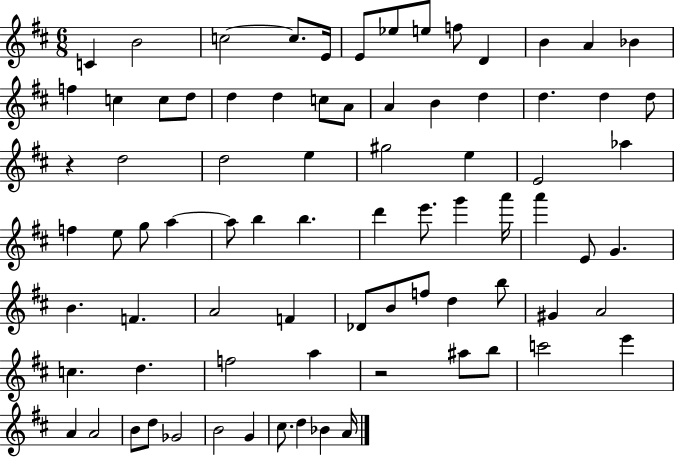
C4/q B4/h C5/h C5/e. E4/s E4/e Eb5/e E5/e F5/e D4/q B4/q A4/q Bb4/q F5/q C5/q C5/e D5/e D5/q D5/q C5/e A4/e A4/q B4/q D5/q D5/q. D5/q D5/e R/q D5/h D5/h E5/q G#5/h E5/q E4/h Ab5/q F5/q E5/e G5/e A5/q A5/e B5/q B5/q. D6/q E6/e. G6/q A6/s A6/q E4/e G4/q. B4/q. F4/q. A4/h F4/q Db4/e B4/e F5/e D5/q B5/e G#4/q A4/h C5/q. D5/q. F5/h A5/q R/h A#5/e B5/e C6/h E6/q A4/q A4/h B4/e D5/e Gb4/h B4/h G4/q C#5/e. D5/q Bb4/q A4/s